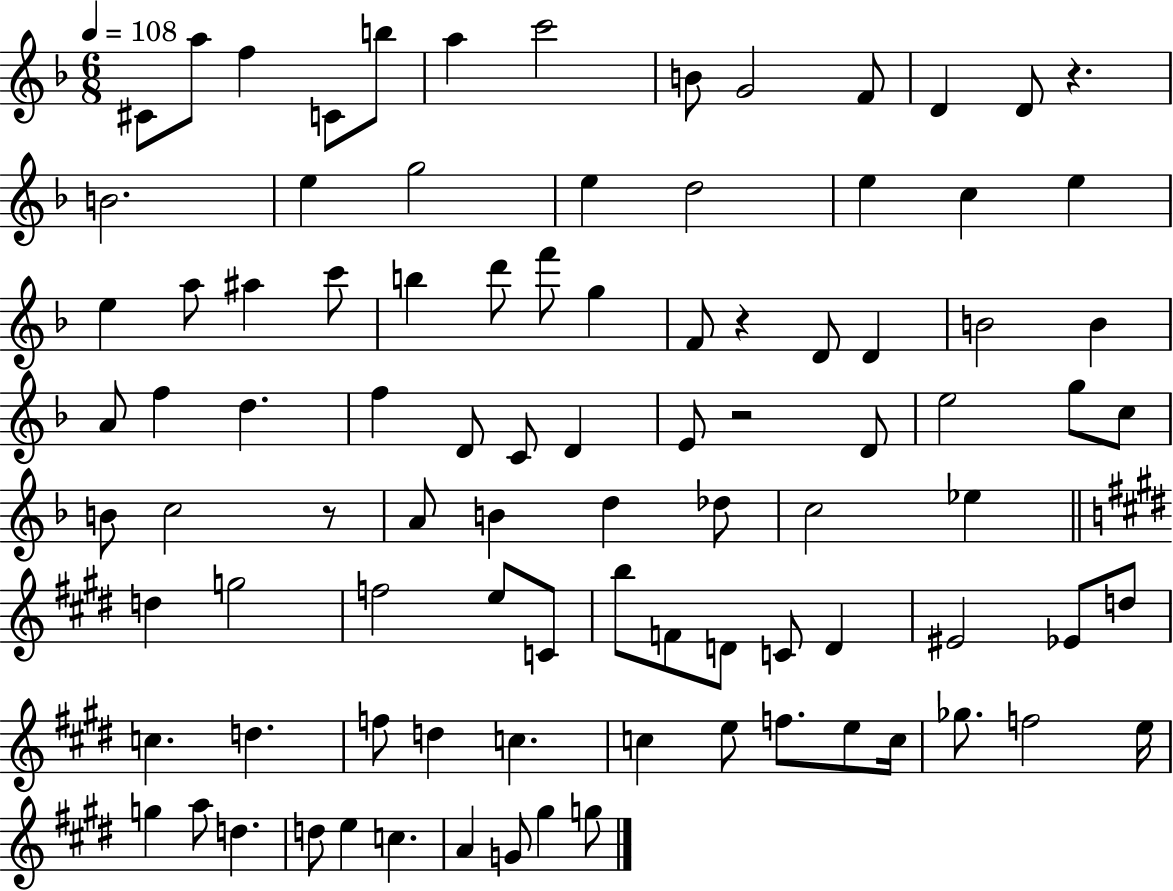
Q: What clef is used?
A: treble